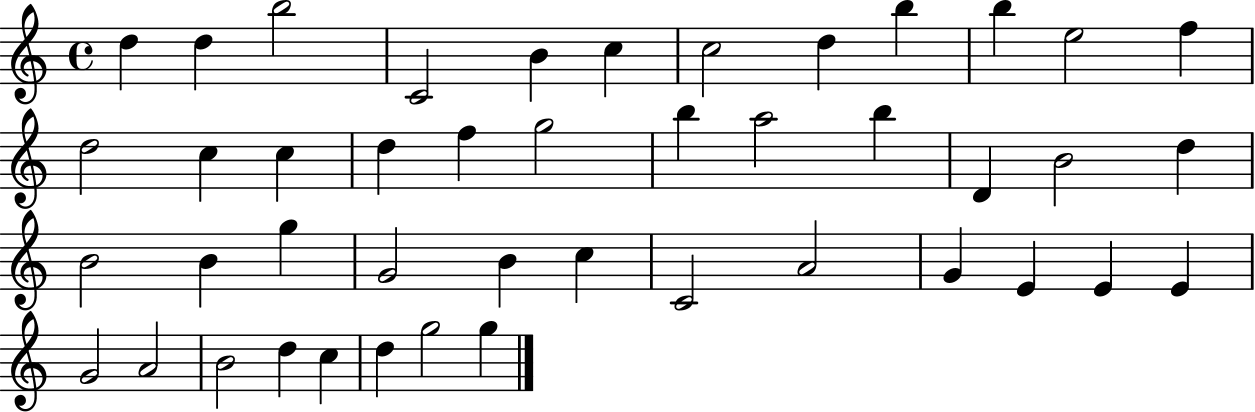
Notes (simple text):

D5/q D5/q B5/h C4/h B4/q C5/q C5/h D5/q B5/q B5/q E5/h F5/q D5/h C5/q C5/q D5/q F5/q G5/h B5/q A5/h B5/q D4/q B4/h D5/q B4/h B4/q G5/q G4/h B4/q C5/q C4/h A4/h G4/q E4/q E4/q E4/q G4/h A4/h B4/h D5/q C5/q D5/q G5/h G5/q